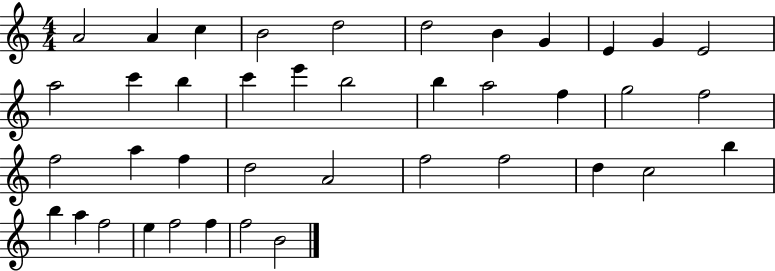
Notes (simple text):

A4/h A4/q C5/q B4/h D5/h D5/h B4/q G4/q E4/q G4/q E4/h A5/h C6/q B5/q C6/q E6/q B5/h B5/q A5/h F5/q G5/h F5/h F5/h A5/q F5/q D5/h A4/h F5/h F5/h D5/q C5/h B5/q B5/q A5/q F5/h E5/q F5/h F5/q F5/h B4/h